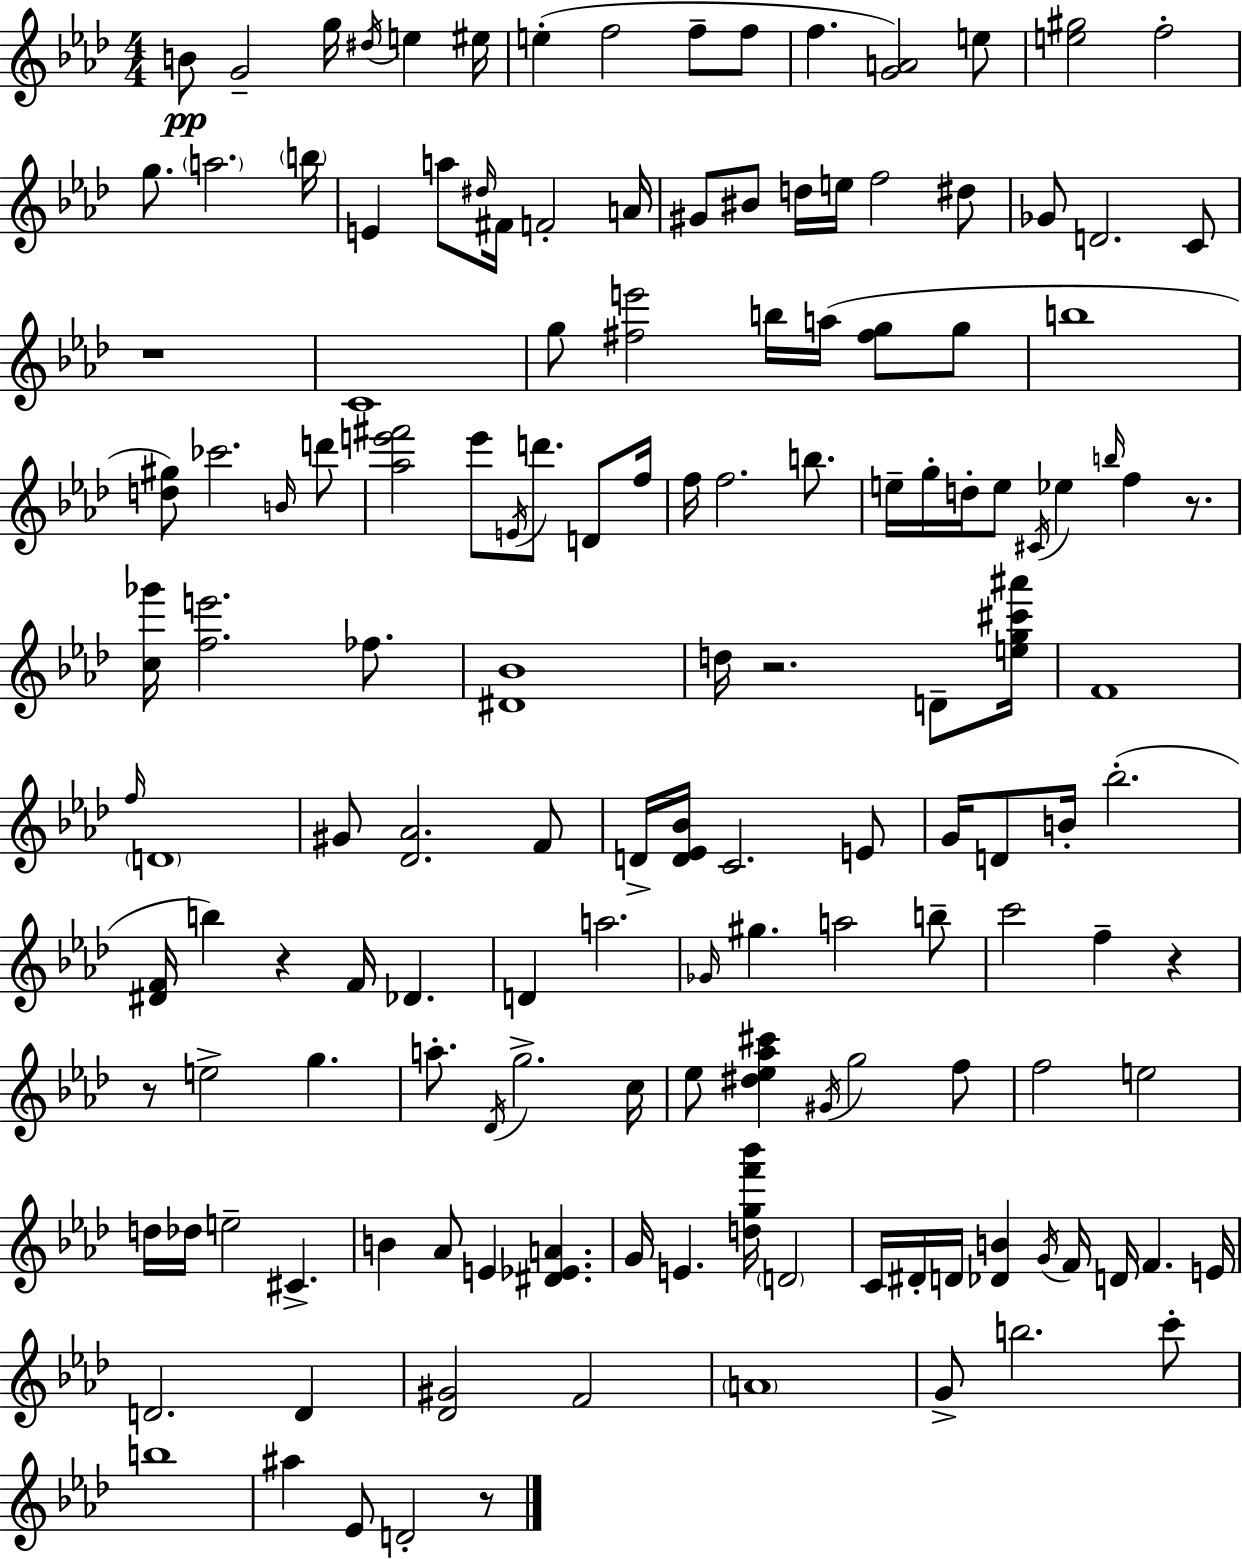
B4/e G4/h G5/s {D#5/s} E5/q E#5/s E5/q F5/h F5/e F5/e F5/q. [G4,A4]/h E5/e [E5,G#5]/h F5/h G5/e. A5/h. B5/s E4/q A5/e {D#5/s} F#4/s F4/h A4/s G#4/e B#4/e D5/s E5/s F5/h D#5/e Gb4/e D4/h. C4/e R/w C4/w G5/e [F#5,E6]/h B5/s A5/s [F#5,G5]/e G5/e B5/w [D5,G#5]/e Cb6/h. {B4/s} D6/e [Ab5,E6,F#6]/h E6/e {E4/s} D6/e. D4/e F5/s F5/s F5/h. B5/e. E5/s G5/s D5/s E5/e {C#4/s} Eb5/q {B5/s} F5/q R/e. [C5,Gb6]/s [F5,E6]/h. Fb5/e. [D#4,Bb4]/w D5/s R/h. D4/e [E5,G5,C#6,A#6]/s F4/w {F5/s} D4/w G#4/e [Db4,Ab4]/h. F4/e D4/s [D4,Eb4,Bb4]/s C4/h. E4/e G4/s D4/e B4/s Bb5/h. [D#4,F4]/s B5/q R/q F4/s Db4/q. D4/q A5/h. {Gb4/s} G#5/q. A5/h B5/e C6/h F5/q R/q R/e E5/h G5/q. A5/e. {Db4/s} G5/h. C5/s Eb5/e [D#5,Eb5,Ab5,C#6]/q {G#4/s} G5/h F5/e F5/h E5/h D5/s Db5/s E5/h C#4/q. B4/q Ab4/e E4/q [D#4,Eb4,A4]/q. G4/s E4/q. [D5,G5,F6,Bb6]/s D4/h C4/s D#4/s D4/s [Db4,B4]/q {G4/s} F4/s D4/s F4/q. E4/s D4/h. D4/q [Db4,G#4]/h F4/h A4/w G4/e B5/h. C6/e B5/w A#5/q Eb4/e D4/h R/e